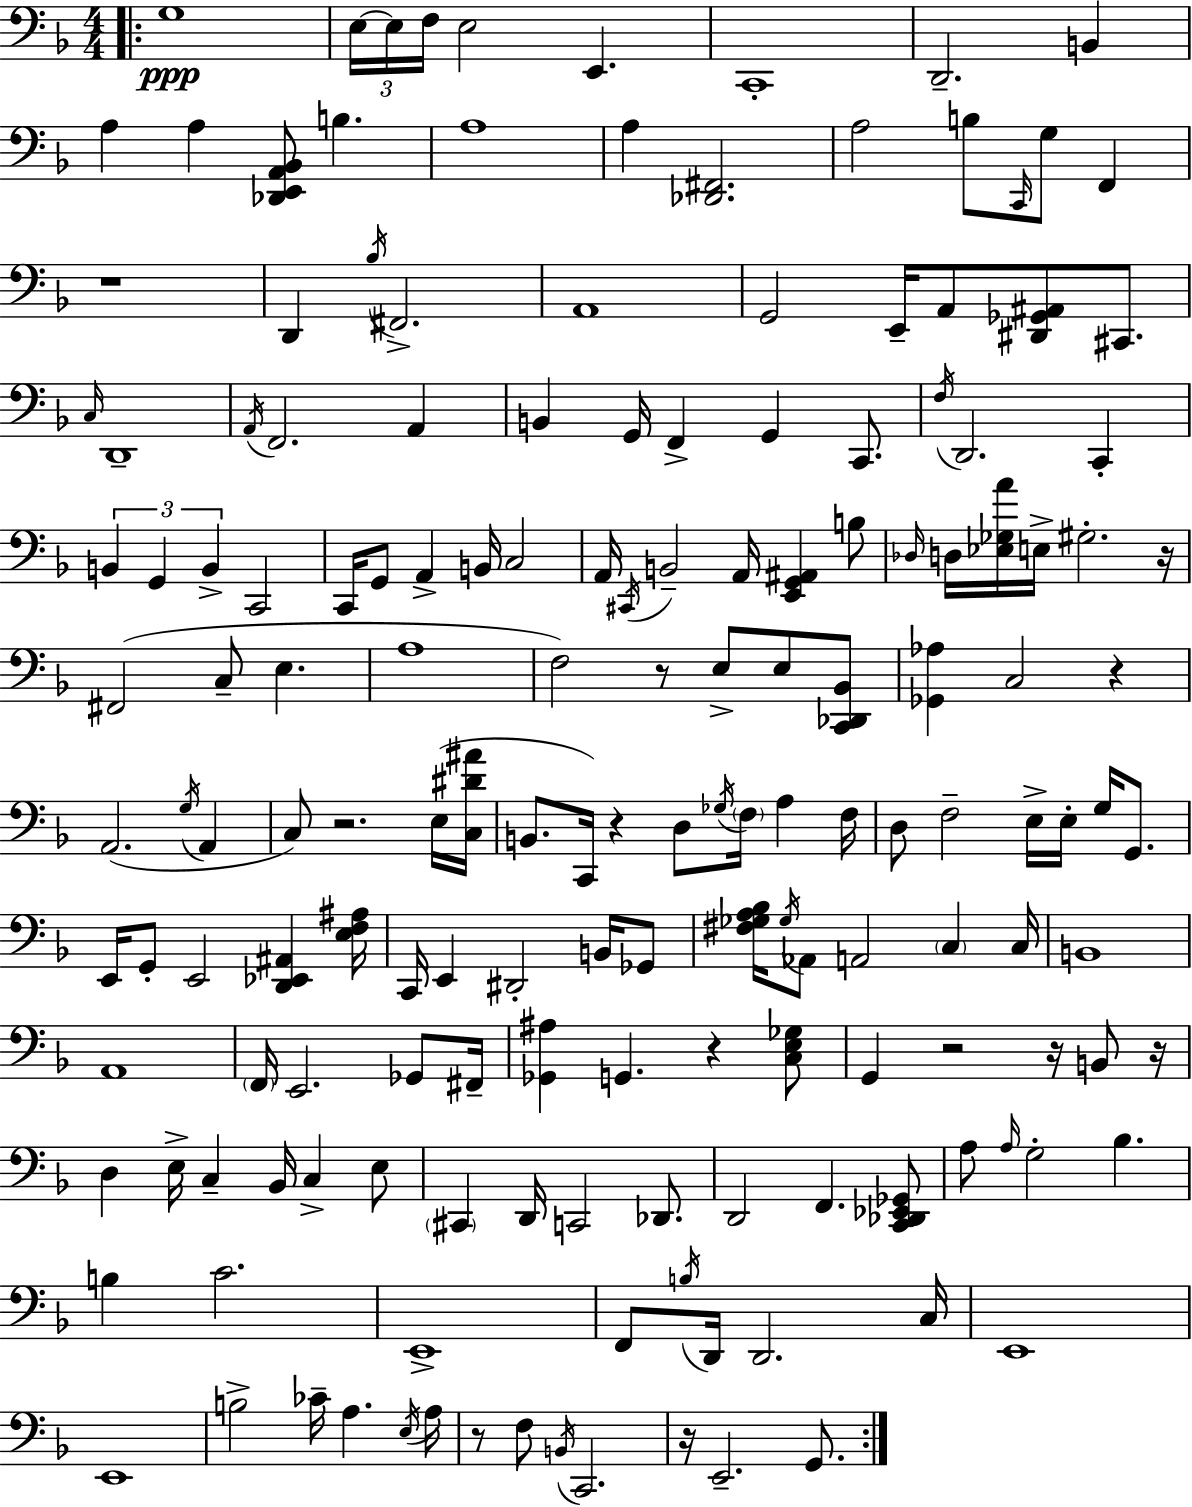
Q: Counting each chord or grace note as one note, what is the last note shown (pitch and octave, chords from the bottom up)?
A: G2